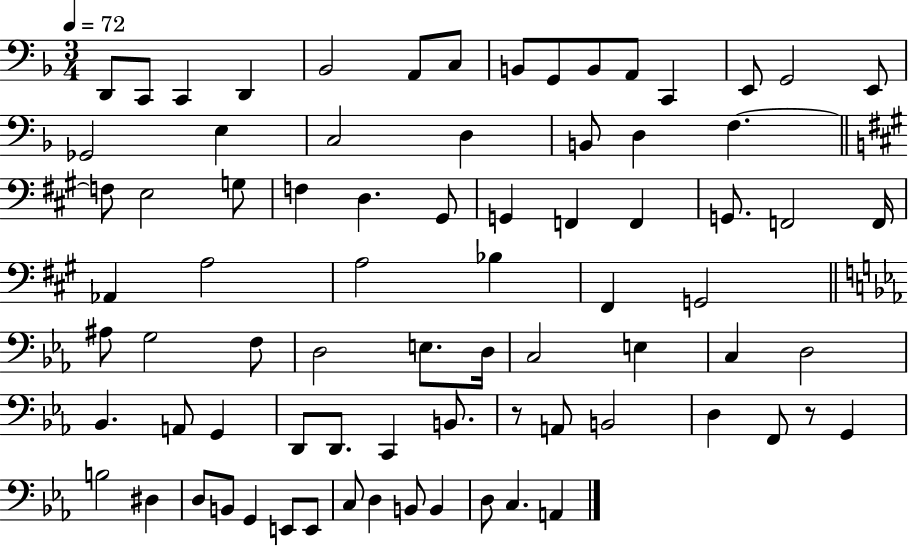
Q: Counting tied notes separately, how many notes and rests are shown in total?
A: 78